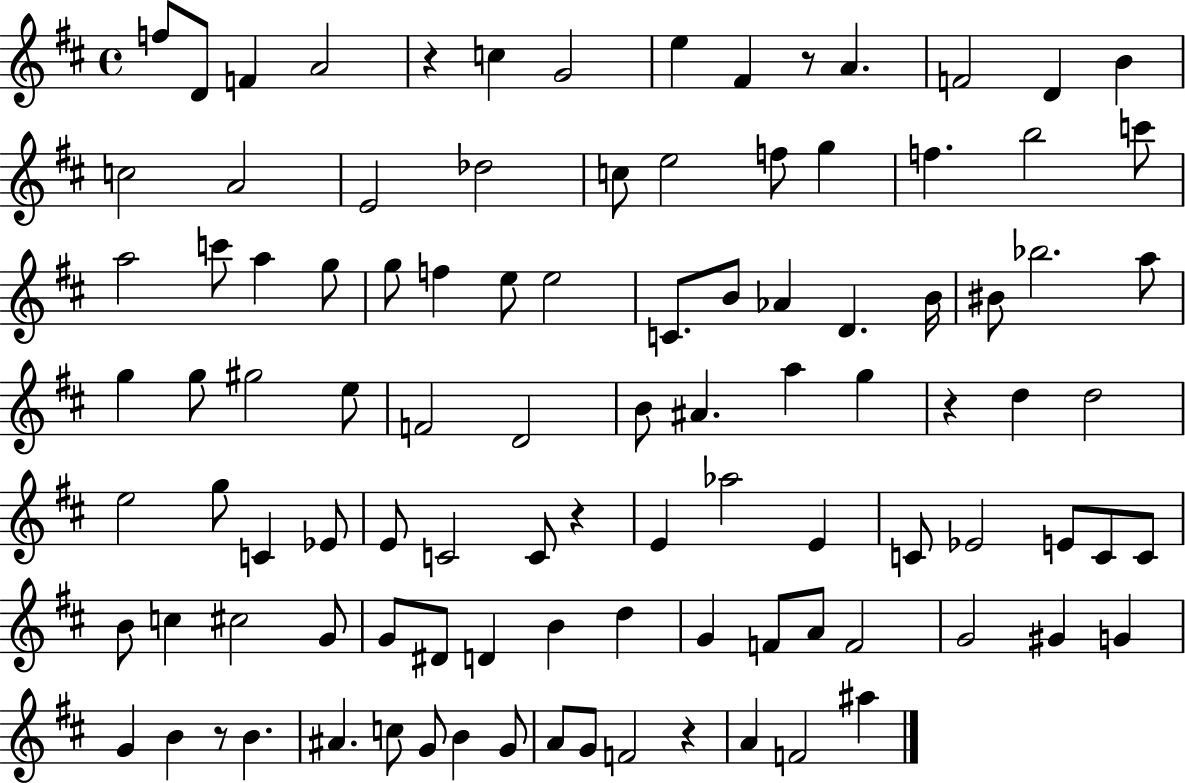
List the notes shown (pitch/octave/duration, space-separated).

F5/e D4/e F4/q A4/h R/q C5/q G4/h E5/q F#4/q R/e A4/q. F4/h D4/q B4/q C5/h A4/h E4/h Db5/h C5/e E5/h F5/e G5/q F5/q. B5/h C6/e A5/h C6/e A5/q G5/e G5/e F5/q E5/e E5/h C4/e. B4/e Ab4/q D4/q. B4/s B#4/e Bb5/h. A5/e G5/q G5/e G#5/h E5/e F4/h D4/h B4/e A#4/q. A5/q G5/q R/q D5/q D5/h E5/h G5/e C4/q Eb4/e E4/e C4/h C4/e R/q E4/q Ab5/h E4/q C4/e Eb4/h E4/e C4/e C4/e B4/e C5/q C#5/h G4/e G4/e D#4/e D4/q B4/q D5/q G4/q F4/e A4/e F4/h G4/h G#4/q G4/q G4/q B4/q R/e B4/q. A#4/q. C5/e G4/e B4/q G4/e A4/e G4/e F4/h R/q A4/q F4/h A#5/q